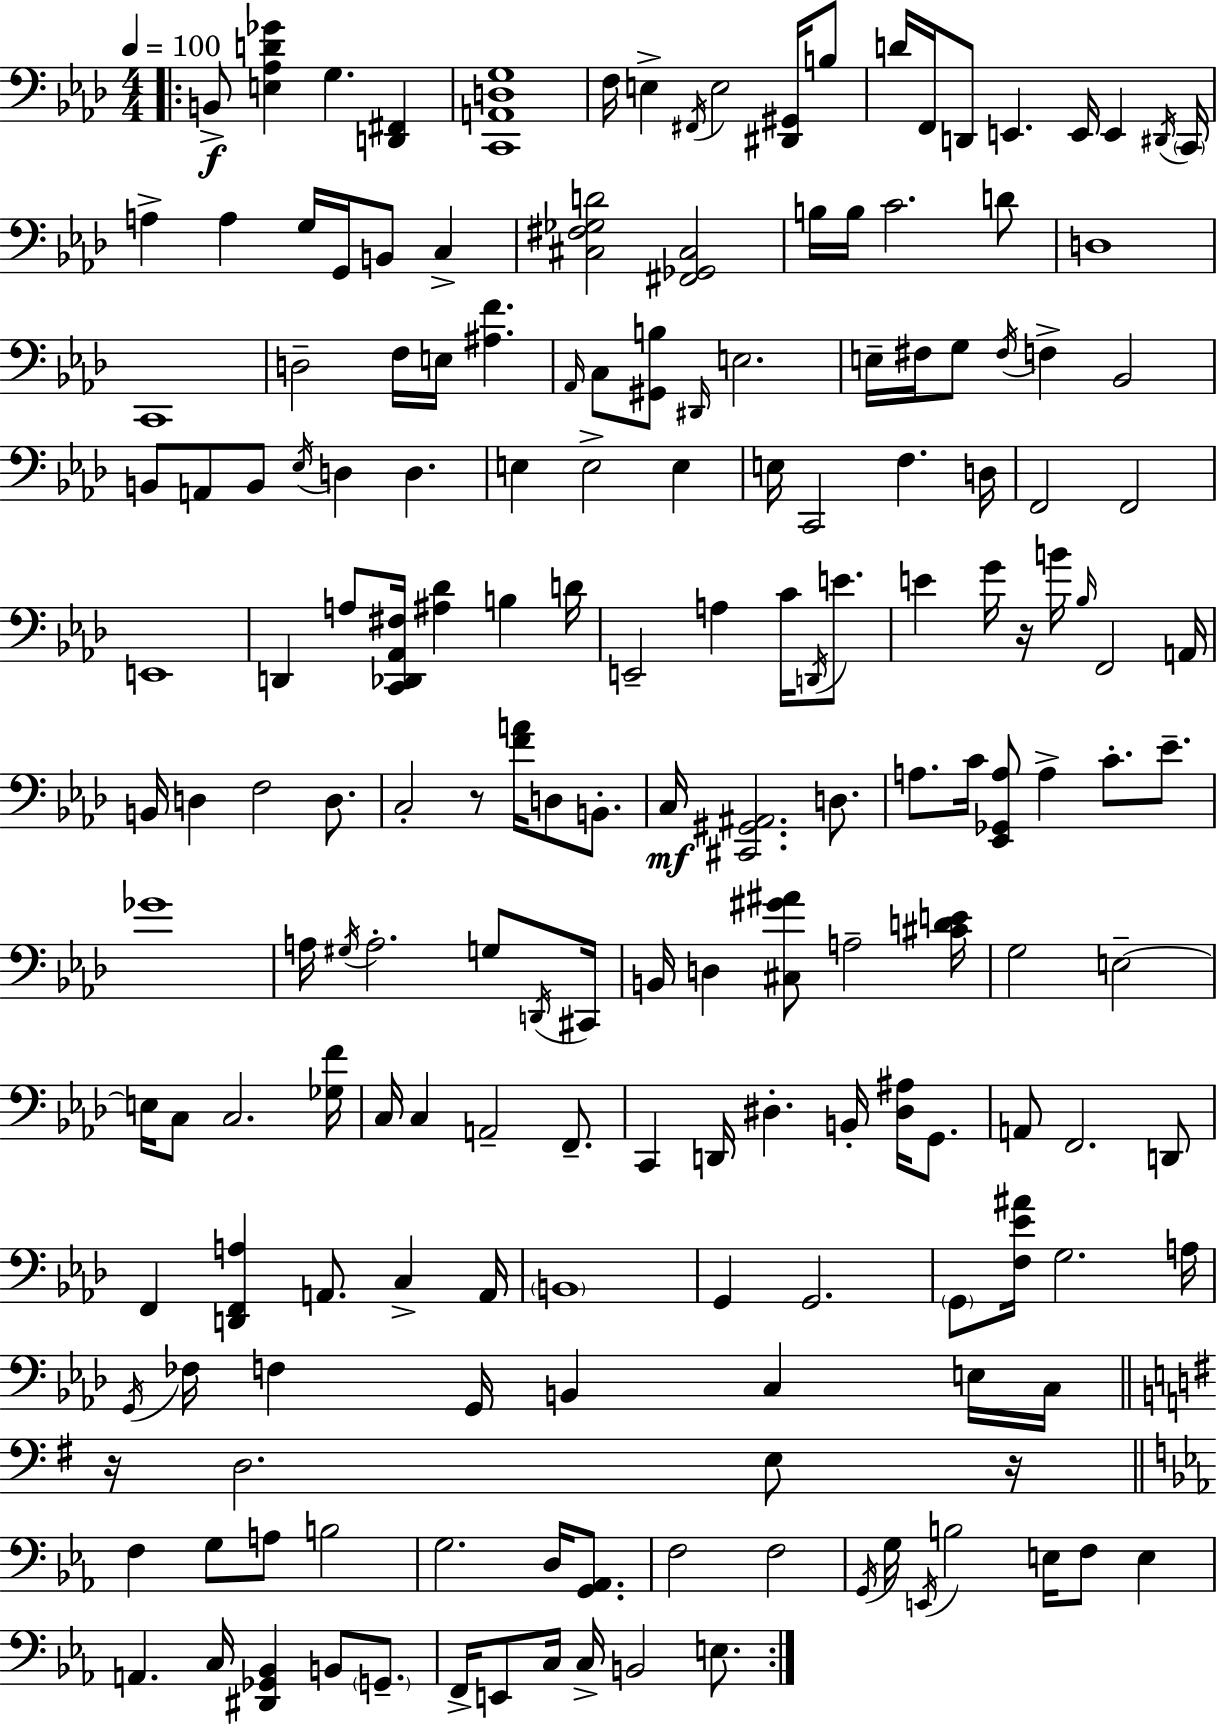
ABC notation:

X:1
T:
M:4/4
L:1/8
Q:1/4=100
K:Fm clef=bass
|: !f!!accent!=B,, [=E,A,=D_G]2 =G,3 [=D,,^F,,]2 | [C,,=A,,=D,G,]8 | F,/2 !accent!=E,2 {/^F,,/2} =E,4 [^D,,^G,,]/2 =B, | =D/2 F,,/2 =D,, =E,,3 =E,,/2 =E,,2 {/^D,,/2} C,,/2 |
!accent!=A,2 =A,2 G,/2 G,,/2 =B,, !accent!C,2 | [^C,^F,_G,=D]4 [^F,,_G,,^C,]4 | =B,/2 =B,/2 C6 =D | =D,8 |
C,,8 | !tenuto!=D,4 F,/2 =E,/2 [^A,F]3 | {A,,/2} C, [^G,,=B,] {^D,,/2} =E,6 | !tenuto!=E,/2 ^F,/2 G, {/^F,/2} !accent!=F,2 B,,4 |
=B,, =A,, =B,, {/E,/2} =D,2 =D,3 | =E,2 !accent!=E,4 =E,2 | =E,/2 C,,4 F,3 =D,/2 | F,,4 F,,4 |
=E,,8 | =D,,2 =A, [C,,_D,,_A,,^F,]/2 [^A,_D]2 =B,2 =D/2 | !tenuto!=E,,4 =A,2 C/2 {/=D,,/2} =E3/2 | =E2 G/2 z/2 =B/2 {_B,/2} F,,4 =A,,/2 |
=B,,/2 =D,2 F,4 =D,3/2 | .C,4 z [F=A]/2 =D, .=B,,3/2 | !mf!C,/2 [^C,,^G,,^A,,]6 =D,3/2 | =A,3/2 C/2 [E,,_G,,=A,] !accent!=A,2 .C3/2 !tenuto!E3/2 |
_G8 | =A,/2 {/^G,/2} .=A,6 =G, {/=D,,/2} ^C,,/2 | =B,,/2 =D,2 [^C,^G^A] !tenuto!=A,4 [^C=D=E]/2 | G,4 !tenuto!=E,4- |
=E,/2 C, C,6 [_G,F]/2 | C,/2 C,2 !tenuto!=A,,4 !tenuto!F,,3/2 | C,,2 =D,,/2 .^D,3 .=B,,/2 [^D,^A,]/2 G,,3/2 | =A,, F,,6 =D,, |
F,,2 [=D,,F,,=A,]2 =A,,3/2 !accent!C,2 =A,,/2 | =B,,8 | G,,2 G,,6 | G,, [F,E^A]/2 G,6 =A,/2 |
{/G,,/2} _F,/2 =F,2 G,,/2 =B,,2 C,2 =E,/2 C,/2 ||
K:Em clef=bass
z/2 D,6 E, z/2 ||
K:Cm clef=bass
F,2 G, =A, =B,4 | G,6 D,/2 [G,,A,,]3/2 | F,4 F,4 | {/G,,/2} G,/2 {/=E,,/2} =B,4 =E,/2 F, =E,2 |
=A,,3 C,/2 [^D,,_G,,B,,]2 =B,, !tenuto!=G,,3/2 | !accent!F,,/2 =E,, C,/2 !accent!C,/2 =B,,4 =E,3/2 :|